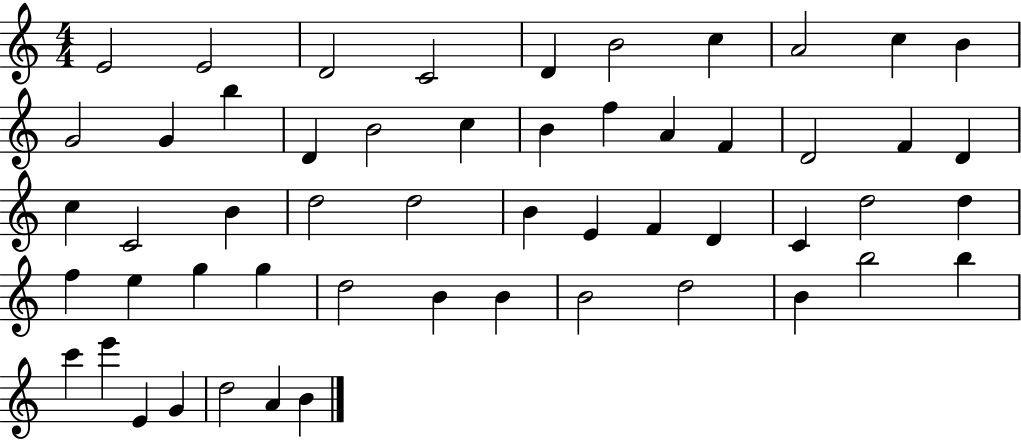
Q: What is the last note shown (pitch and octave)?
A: B4